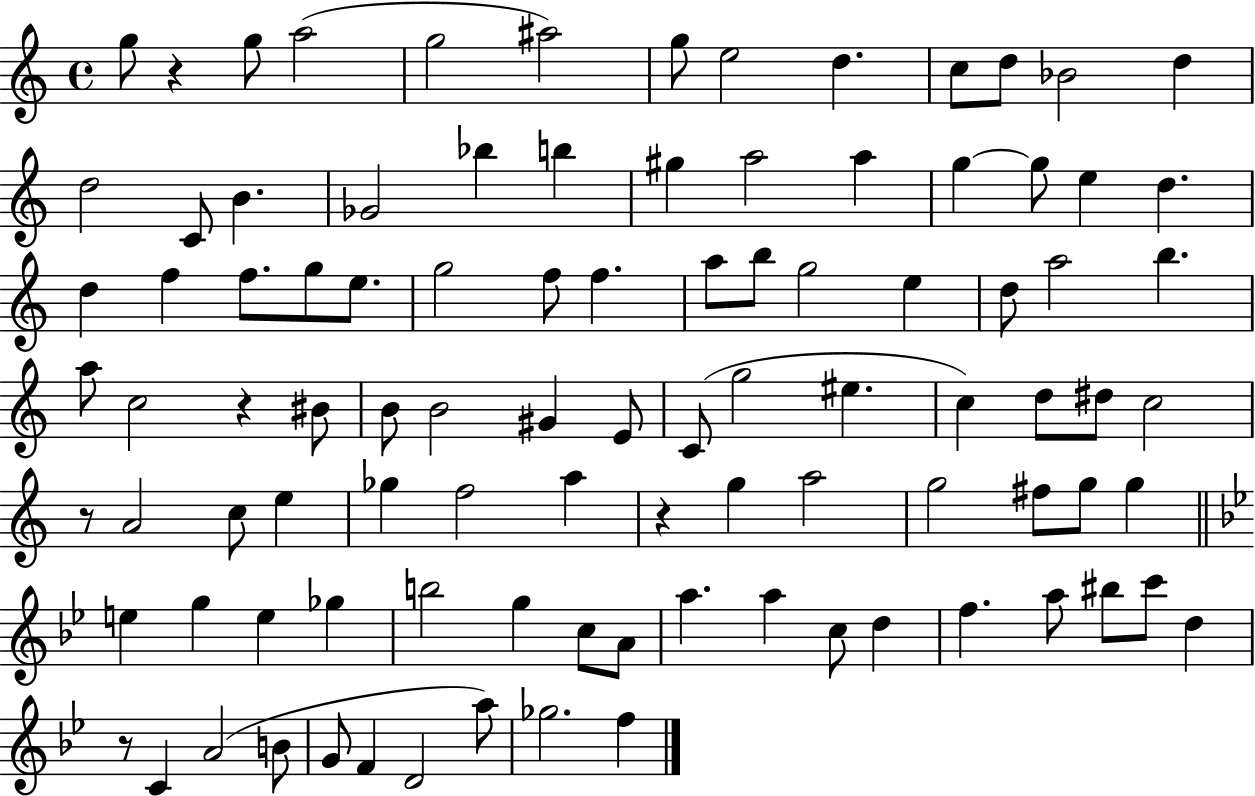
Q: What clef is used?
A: treble